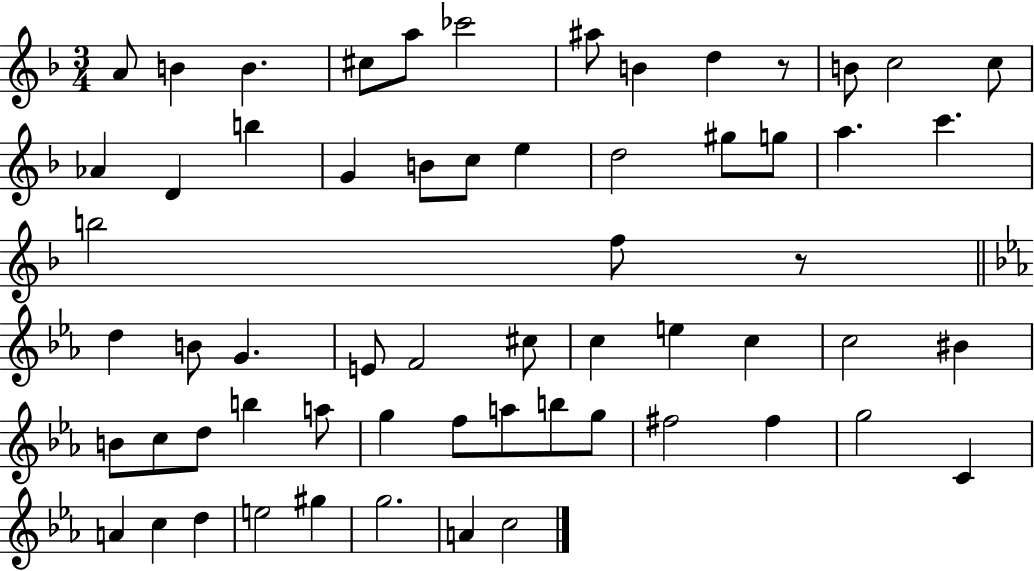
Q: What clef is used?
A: treble